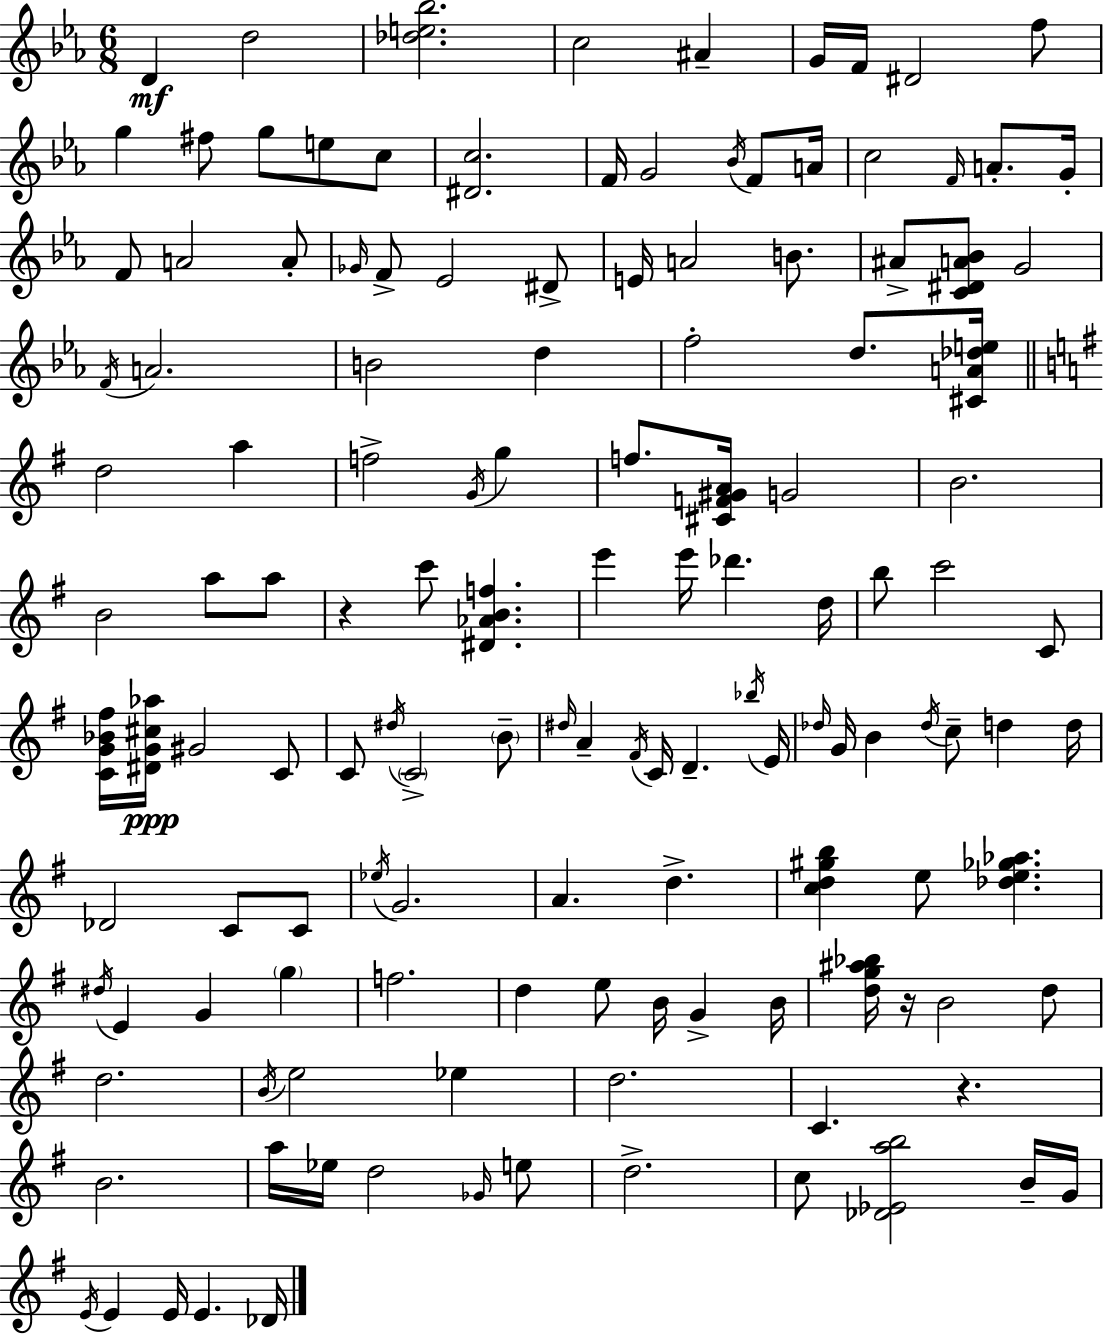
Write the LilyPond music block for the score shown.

{
  \clef treble
  \numericTimeSignature
  \time 6/8
  \key ees \major
  d'4\mf d''2 | <des'' e'' bes''>2. | c''2 ais'4-- | g'16 f'16 dis'2 f''8 | \break g''4 fis''8 g''8 e''8 c''8 | <dis' c''>2. | f'16 g'2 \acciaccatura { bes'16 } f'8 a'16 | c''2 \grace { f'16 } a'8.-. g'16-. | \break f'8 a'2 a'8-. | \grace { ges'16 } f'8-> ees'2 dis'8-> | e'16 a'2 b'8. | ais'8-> <c' dis' a' bes'>8 g'2 | \break \acciaccatura { f'16 } a'2. | b'2 d''4 | f''2-. d''8. <cis' a' des'' e''>16 | \bar "||" \break \key e \minor d''2 a''4 | f''2-> \acciaccatura { g'16 } g''4 | f''8. <cis' f' gis' a'>16 g'2 | b'2. | \break b'2 a''8 a''8 | r4 c'''8 <dis' aes' b' f''>4. | e'''4 e'''16 des'''4. d''16 | b''8 c'''2 c'8 | \break <c' g' bes' fis''>16 <dis' g' cis'' aes''>16\ppp gis'2 c'8 | c'8 \acciaccatura { dis''16 } \parenthesize c'2-> \parenthesize b'8-- | \grace { dis''16 } a'4-- \acciaccatura { fis'16 } c'16 d'4.-- \acciaccatura { bes''16 } e'16 | \grace { des''16 } g'16 b'4 \acciaccatura { des''16 } c''8-- d''4 d''16 | \break des'2 c'8 c'8 | \acciaccatura { ees''16 } g'2. | a'4. d''4.-> | <c'' d'' gis'' b''>4 e''8 <des'' e'' ges'' aes''>4. | \break \acciaccatura { dis''16 } e'4 g'4 \parenthesize g''4 | f''2. | d''4 e''8 b'16 g'4-> b'16 | <d'' g'' ais'' bes''>16 r16 b'2 d''8 | \break d''2. | \acciaccatura { b'16 } e''2 ees''4 | d''2. | c'4. r4. | \break b'2. | a''16 ees''16 d''2 \grace { ges'16 } e''8 | d''2.-> | c''8 <des' ees' a'' b''>2 b'16-- g'16 | \break \acciaccatura { e'16 } e'4 e'16 e'4. des'16 | \bar "|."
}